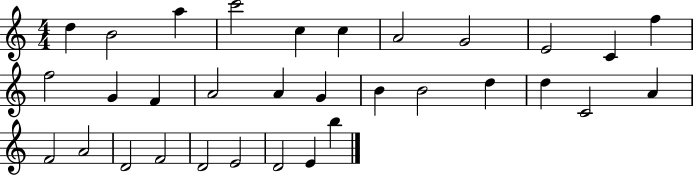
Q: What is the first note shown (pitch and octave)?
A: D5